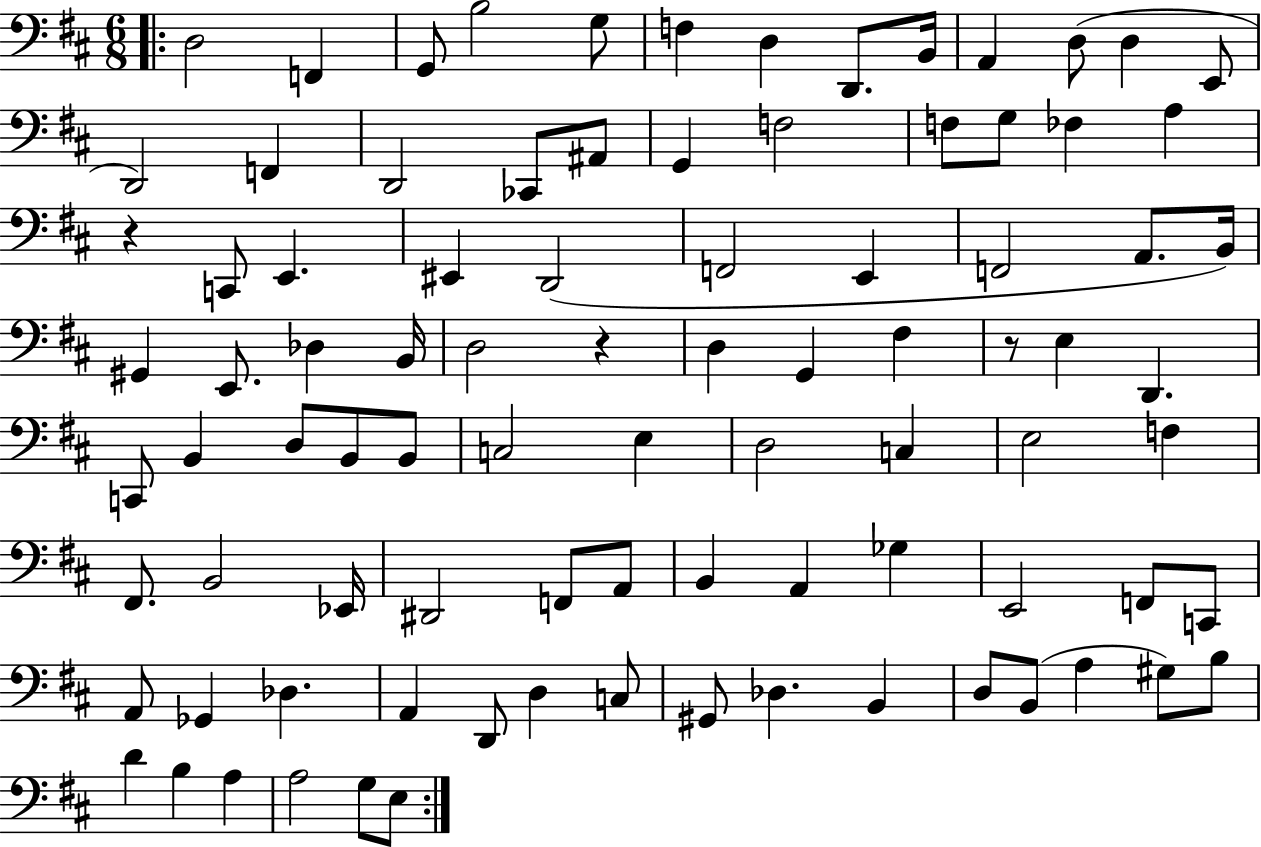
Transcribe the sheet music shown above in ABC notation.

X:1
T:
M:6/8
L:1/8
K:D clef=bass
|: D,4 =F,,2 | G,, B,4 G, | =F,2 D,2 D,,3/2 B,,/2 | A,,2 (D, D,2 E,, |
D,,4) =F,,2 | D,,4 _C,, ^A,, | G,,2 =F,4 | =F, G, _F,2 A,2 |
z2 =C,, E,,3 | ^E,,2 (D,,4 | =F,,4 E,,2 | =F,,4 A,,3/2 B,,/2) |
^G,,2 E,,3/2 _D,2 B,,/2 | D,4 z2 | D,2 G,,2 F,2 | z E,2 D,,3 |
=C,, B,,2 D, B,, B,, | =C,4 E,2 | D,4 =C,2 | E,4 =F,2 |
F,,3/2 B,,4 _E,,/2 | ^D,,4 =F,, A,, | B,,2 A,,2 _G,2 | E,,4 =F,, =C,, |
A,, _G,,2 _D,3 | A,,2 D,, D,2 =C, | ^G,, _D,3 B,,2 | D, (B,, A,2 ^G,) B, |
D2 B,2 A,2 | A,4 G, E, :|